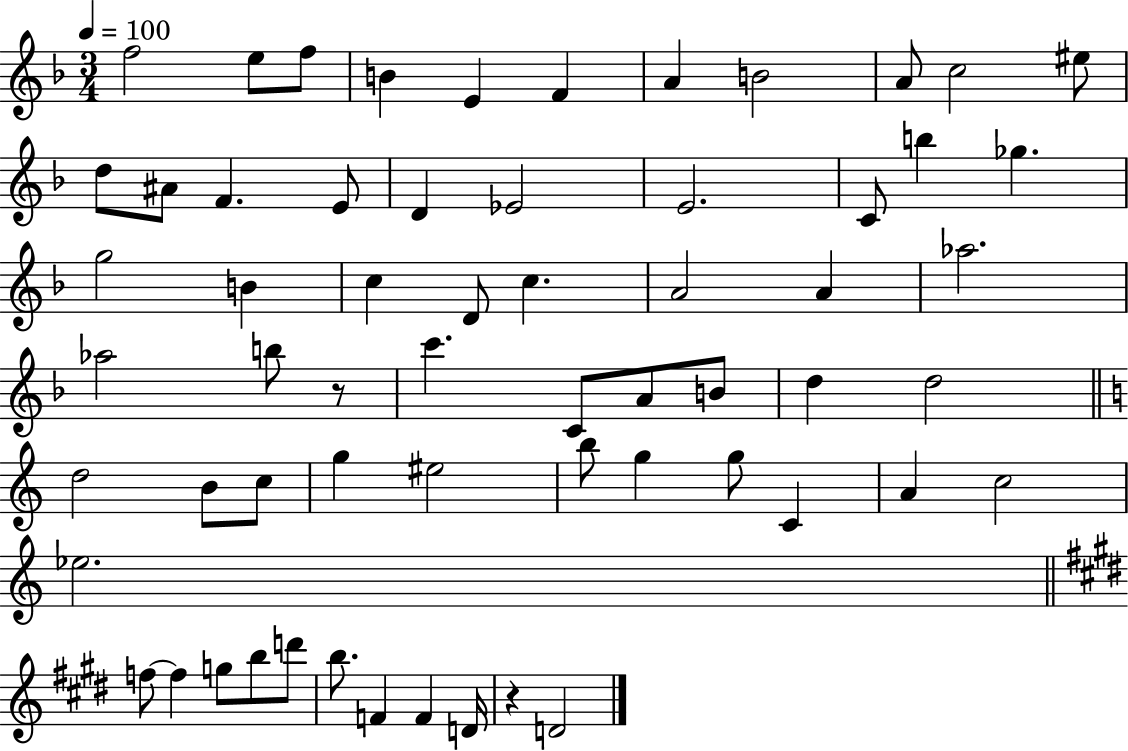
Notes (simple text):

F5/h E5/e F5/e B4/q E4/q F4/q A4/q B4/h A4/e C5/h E#5/e D5/e A#4/e F4/q. E4/e D4/q Eb4/h E4/h. C4/e B5/q Gb5/q. G5/h B4/q C5/q D4/e C5/q. A4/h A4/q Ab5/h. Ab5/h B5/e R/e C6/q. C4/e A4/e B4/e D5/q D5/h D5/h B4/e C5/e G5/q E#5/h B5/e G5/q G5/e C4/q A4/q C5/h Eb5/h. F5/e F5/q G5/e B5/e D6/e B5/e. F4/q F4/q D4/s R/q D4/h